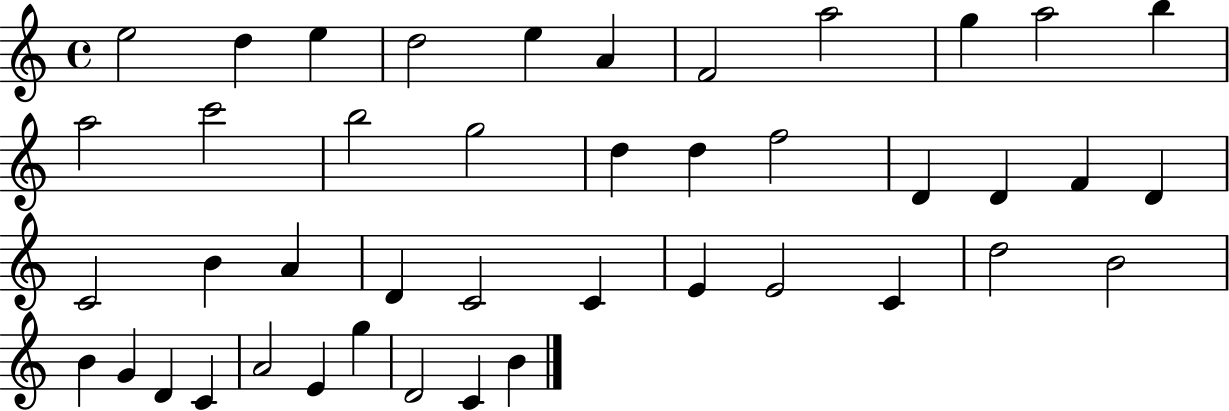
{
  \clef treble
  \time 4/4
  \defaultTimeSignature
  \key c \major
  e''2 d''4 e''4 | d''2 e''4 a'4 | f'2 a''2 | g''4 a''2 b''4 | \break a''2 c'''2 | b''2 g''2 | d''4 d''4 f''2 | d'4 d'4 f'4 d'4 | \break c'2 b'4 a'4 | d'4 c'2 c'4 | e'4 e'2 c'4 | d''2 b'2 | \break b'4 g'4 d'4 c'4 | a'2 e'4 g''4 | d'2 c'4 b'4 | \bar "|."
}